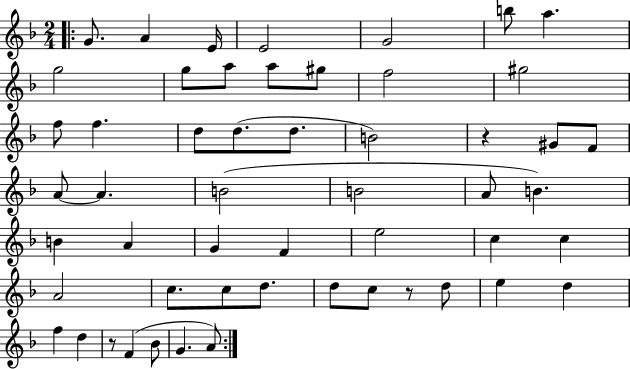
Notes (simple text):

G4/e. A4/q E4/s E4/h G4/h B5/e A5/q. G5/h G5/e A5/e A5/e G#5/e F5/h G#5/h F5/e F5/q. D5/e D5/e. D5/e. B4/h R/q G#4/e F4/e A4/e A4/q. B4/h B4/h A4/e B4/q. B4/q A4/q G4/q F4/q E5/h C5/q C5/q A4/h C5/e. C5/e D5/e. D5/e C5/e R/e D5/e E5/q D5/q F5/q D5/q R/e F4/q Bb4/e G4/q. A4/e